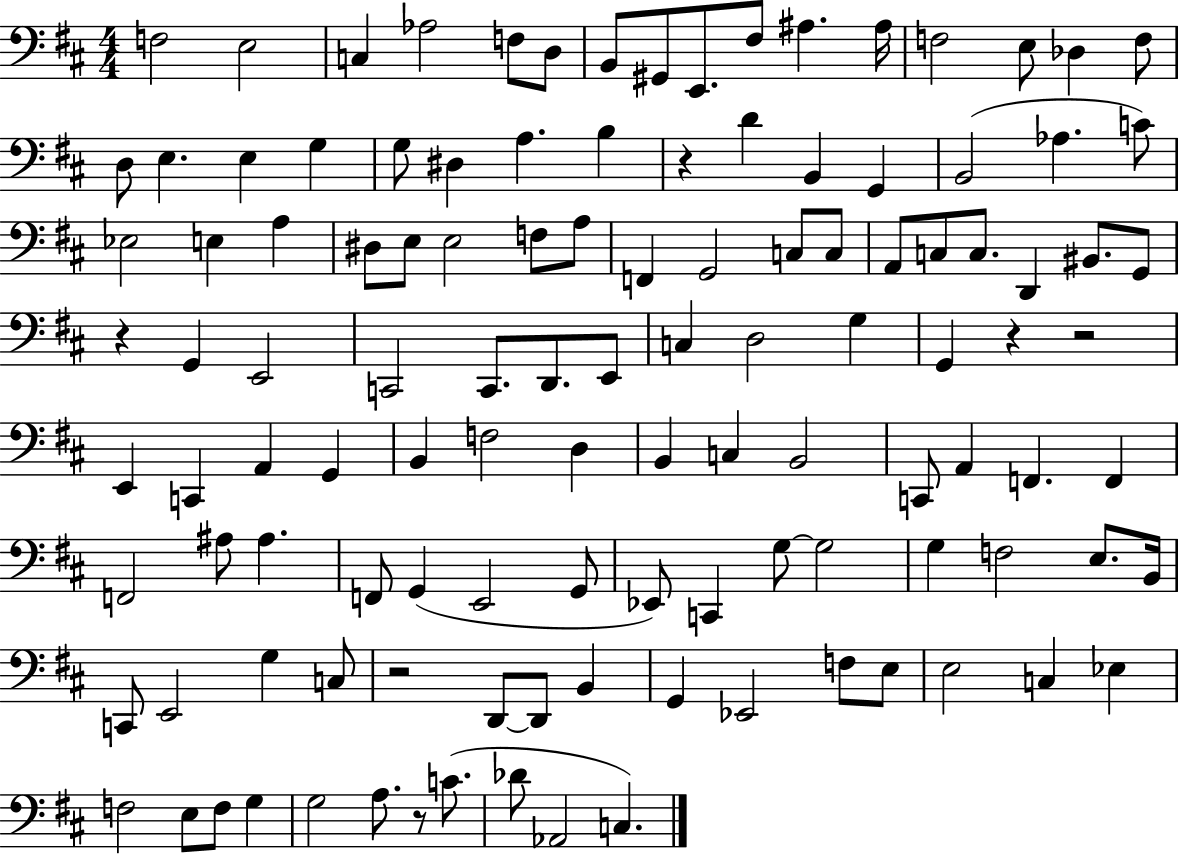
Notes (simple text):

F3/h E3/h C3/q Ab3/h F3/e D3/e B2/e G#2/e E2/e. F#3/e A#3/q. A#3/s F3/h E3/e Db3/q F3/e D3/e E3/q. E3/q G3/q G3/e D#3/q A3/q. B3/q R/q D4/q B2/q G2/q B2/h Ab3/q. C4/e Eb3/h E3/q A3/q D#3/e E3/e E3/h F3/e A3/e F2/q G2/h C3/e C3/e A2/e C3/e C3/e. D2/q B#2/e. G2/e R/q G2/q E2/h C2/h C2/e. D2/e. E2/e C3/q D3/h G3/q G2/q R/q R/h E2/q C2/q A2/q G2/q B2/q F3/h D3/q B2/q C3/q B2/h C2/e A2/q F2/q. F2/q F2/h A#3/e A#3/q. F2/e G2/q E2/h G2/e Eb2/e C2/q G3/e G3/h G3/q F3/h E3/e. B2/s C2/e E2/h G3/q C3/e R/h D2/e D2/e B2/q G2/q Eb2/h F3/e E3/e E3/h C3/q Eb3/q F3/h E3/e F3/e G3/q G3/h A3/e. R/e C4/e. Db4/e Ab2/h C3/q.